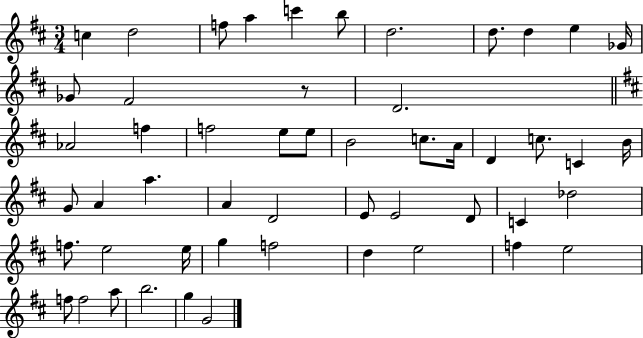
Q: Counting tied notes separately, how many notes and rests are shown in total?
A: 52